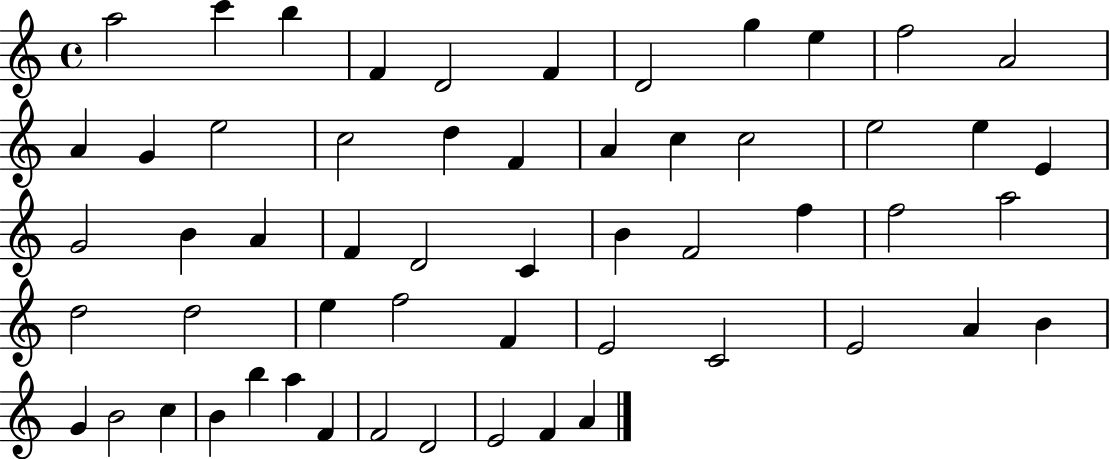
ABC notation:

X:1
T:
M:C
L:1/8
K:C
a4 c'2 b2 | F2 D4 F2 | D4 g2 e2 | f4 A4 |
A2 G2 e4 | c4 d2 F2 | A2 c2 c4 | e4 e2 E2 |
G4 B2 A2 | F2 D4 C2 | B2 F4 f2 | f4 a4 |
d4 d4 | e2 f4 F2 | E4 C4 | E4 A2 B2 |
G2 B4 c2 | B2 b2 a2 F2 | F4 D4 | E4 F2 A2 |]